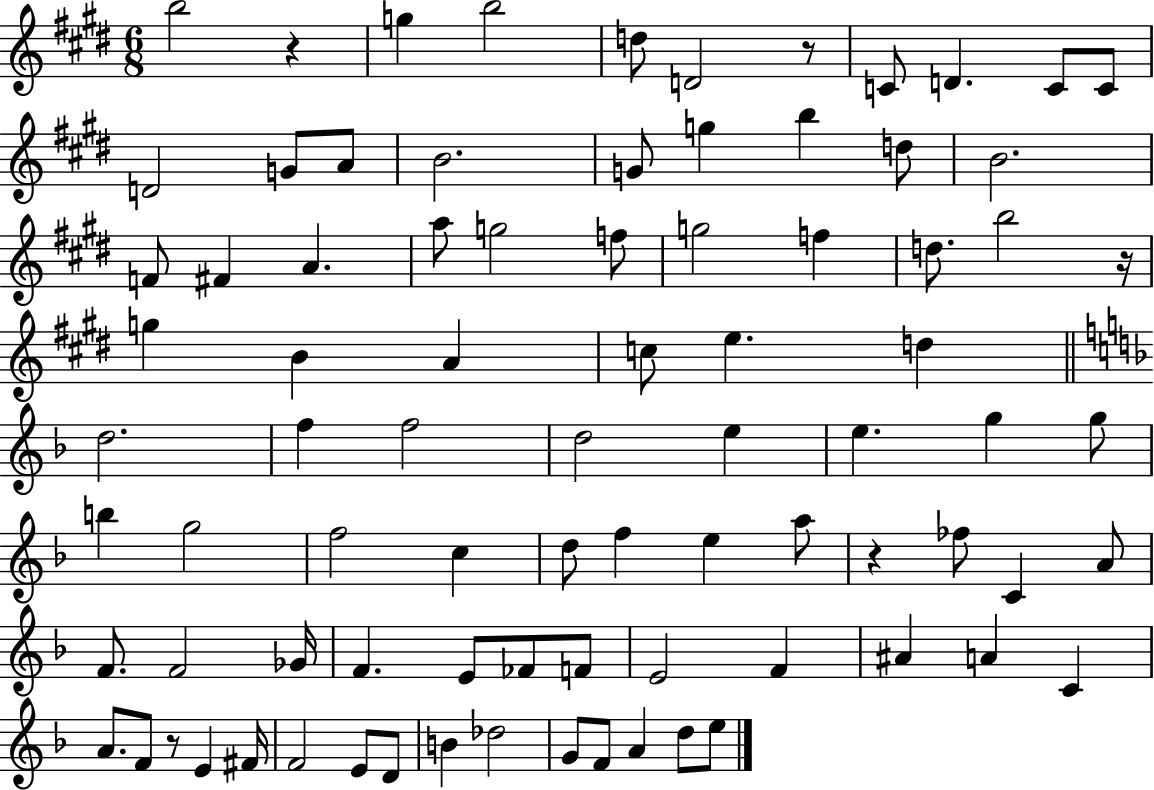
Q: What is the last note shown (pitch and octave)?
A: E5